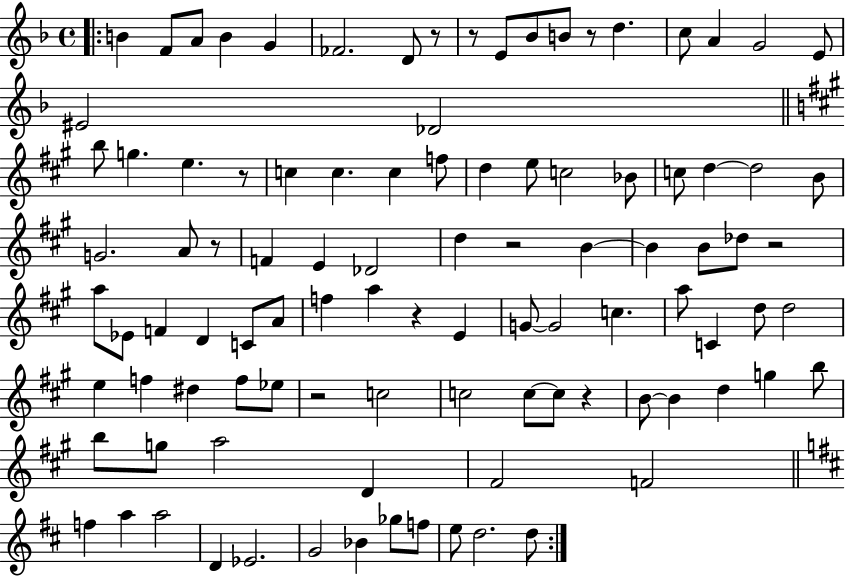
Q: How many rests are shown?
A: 10